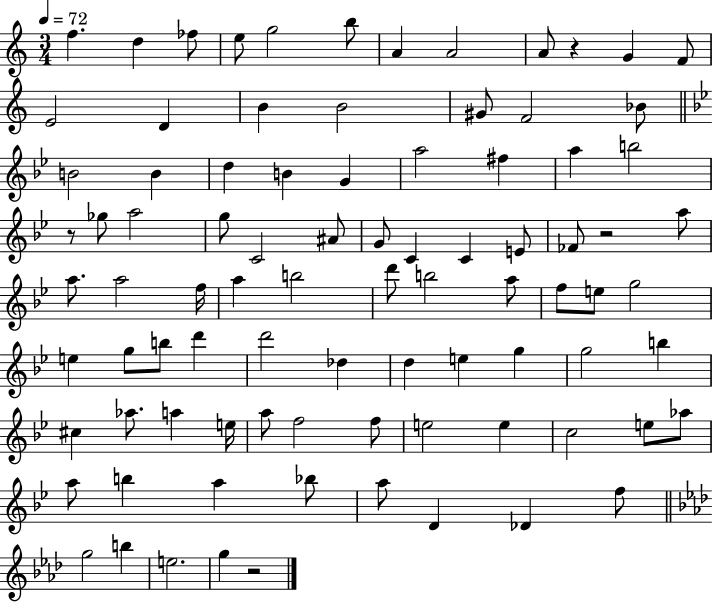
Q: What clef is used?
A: treble